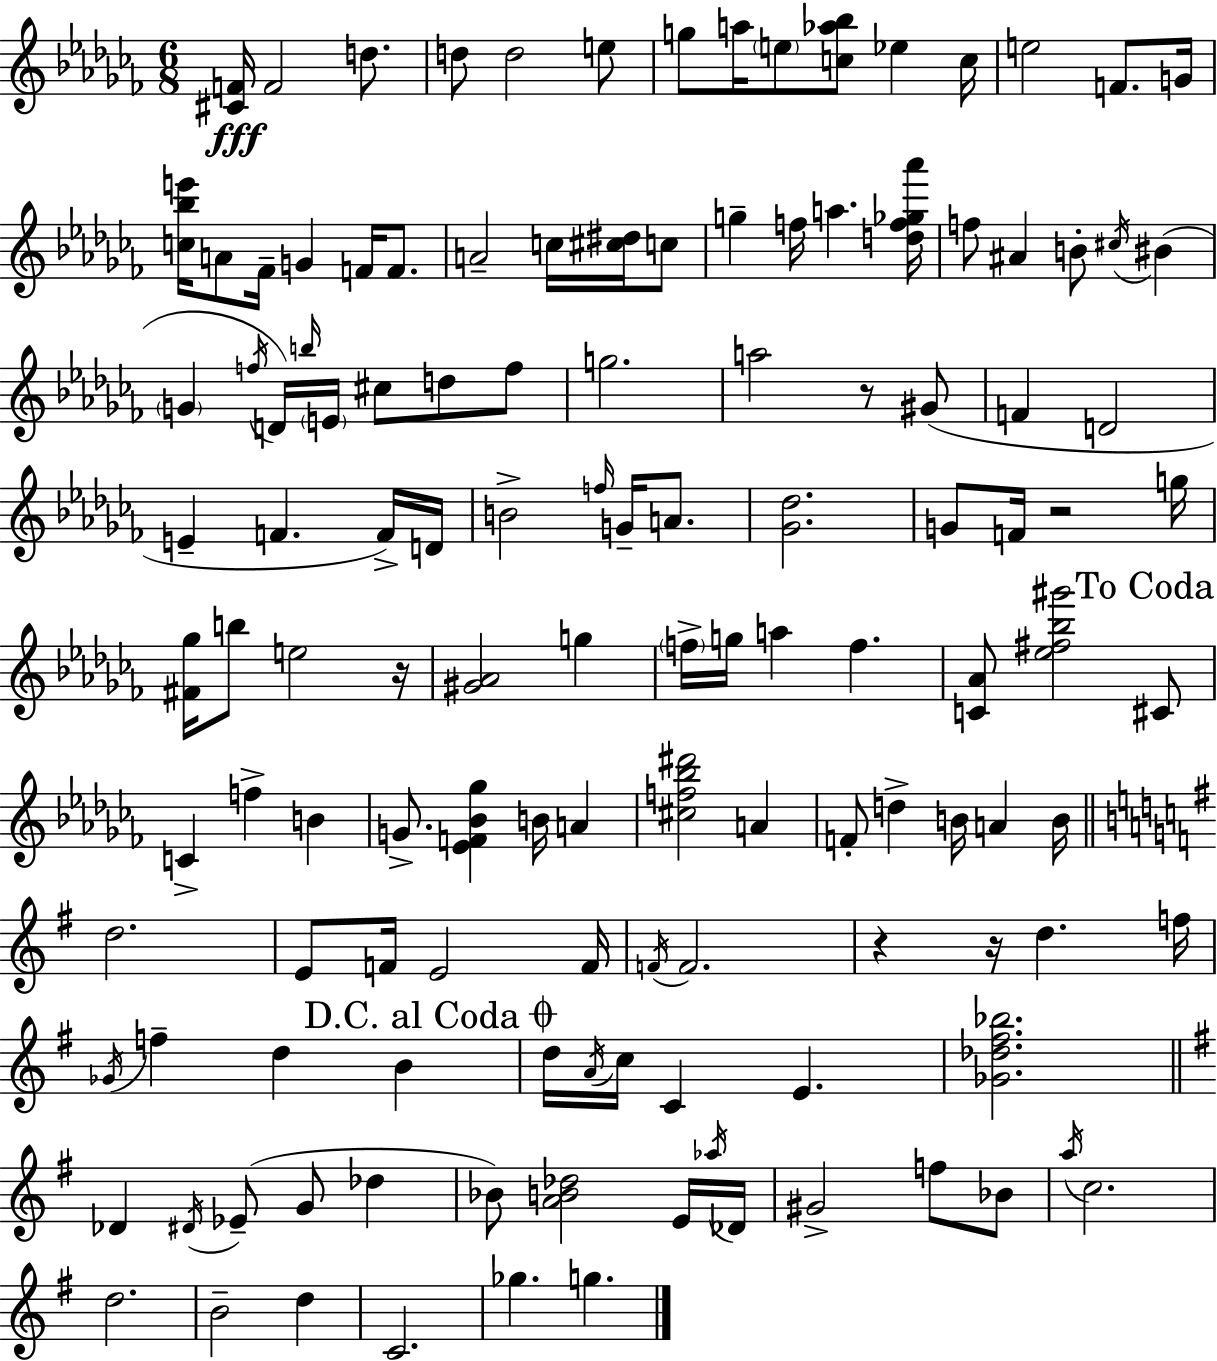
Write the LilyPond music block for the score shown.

{
  \clef treble
  \numericTimeSignature
  \time 6/8
  \key aes \minor
  <cis' f'>16\fff f'2 d''8. | d''8 d''2 e''8 | g''8 a''16 \parenthesize e''8 <c'' aes'' bes''>8 ees''4 c''16 | e''2 f'8. g'16 | \break <c'' bes'' e'''>16 a'8 fes'16-- g'4 f'16 f'8. | a'2-- c''16 <cis'' dis''>16 c''8 | g''4-- f''16 a''4. <d'' f'' ges'' aes'''>16 | f''8 ais'4 b'8-. \acciaccatura { cis''16 } bis'4( | \break \parenthesize g'4 \acciaccatura { f''16 }) d'16 \grace { b''16 } \parenthesize e'16 cis''8 d''8 f''8 | g''2. | a''2 r8 gis'8( | f'4 d'2 | \break e'4-- f'4. f'16->) d'16 | b'2-> \grace { f''16 } g'16-- a'8. | <ges' des''>2. | g'8 f'16 r2 g''16 | \break <fis' ges''>16 b''8 e''2 r16 | <gis' aes'>2 g''4 | \parenthesize f''16-> g''16 a''4 f''4. | <c' aes'>8 <ees'' fis'' bes'' gis'''>2 cis'8 | \break \once \override Score.RehearsalMark.break-visibility = #begin-of-line-invisible \once \override Score.RehearsalMark.self-alignment-X = #RIGHT \mark "To Coda" c'4-> f''4-> b'4 | g'8.-> <ees' f' bes' ges''>4 b'16 a'4 | <cis'' f'' bes'' dis'''>2 a'4 | f'8-. d''4-> b'16 a'4 b'16 | \break \bar "||" \break \key g \major d''2. | e'8 f'16 e'2 f'16 | \acciaccatura { f'16 } f'2. | r4 r16 d''4. f''16 | \break \acciaccatura { ges'16 } f''4-- d''4 b'4 | \once \override Score.RehearsalMark.break-visibility = #begin-of-line-invisible \once \override Score.RehearsalMark.self-alignment-X = #RIGHT \mark "D.C. al Coda" <>^\markup { \musicglyph "scripts.coda" } d''16 \acciaccatura { a'16 } c''16 c'4 e'4. | <ges' des'' fis'' bes''>2. | \bar "||" \break \key e \minor des'4 \acciaccatura { dis'16 } ees'8--( g'8 des''4 | bes'8) <a' b' des''>2 e'16 \acciaccatura { aes''16 } des'16 | gis'2-> f''8 bes'8 | \acciaccatura { a''16 } c''2. | \break d''2. | b'2-- d''4 | c'2. | ges''4. g''4. | \break \bar "|."
}